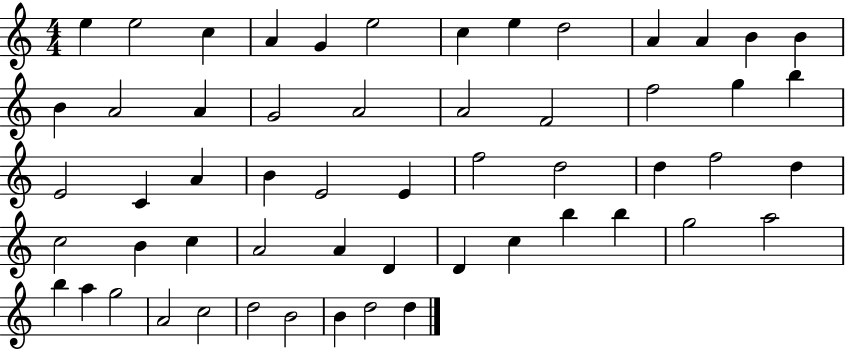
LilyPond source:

{
  \clef treble
  \numericTimeSignature
  \time 4/4
  \key c \major
  e''4 e''2 c''4 | a'4 g'4 e''2 | c''4 e''4 d''2 | a'4 a'4 b'4 b'4 | \break b'4 a'2 a'4 | g'2 a'2 | a'2 f'2 | f''2 g''4 b''4 | \break e'2 c'4 a'4 | b'4 e'2 e'4 | f''2 d''2 | d''4 f''2 d''4 | \break c''2 b'4 c''4 | a'2 a'4 d'4 | d'4 c''4 b''4 b''4 | g''2 a''2 | \break b''4 a''4 g''2 | a'2 c''2 | d''2 b'2 | b'4 d''2 d''4 | \break \bar "|."
}